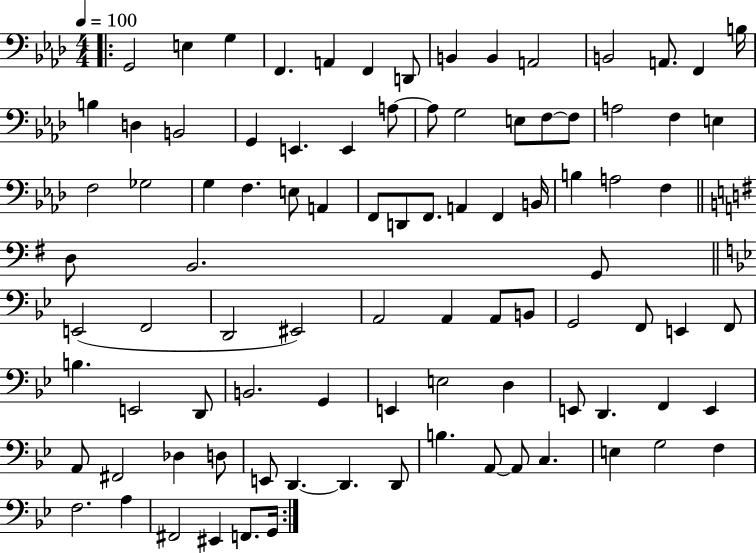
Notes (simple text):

G2/h E3/q G3/q F2/q. A2/q F2/q D2/e B2/q B2/q A2/h B2/h A2/e. F2/q B3/s B3/q D3/q B2/h G2/q E2/q. E2/q A3/e A3/e G3/h E3/e F3/e F3/e A3/h F3/q E3/q F3/h Gb3/h G3/q F3/q. E3/e A2/q F2/e D2/e F2/e. A2/q F2/q B2/s B3/q A3/h F3/q D3/e B2/h. G2/e E2/h F2/h D2/h E#2/h A2/h A2/q A2/e B2/e G2/h F2/e E2/q F2/e B3/q. E2/h D2/e B2/h. G2/q E2/q E3/h D3/q E2/e D2/q. F2/q E2/q A2/e F#2/h Db3/q D3/e E2/e D2/q. D2/q. D2/e B3/q. A2/e A2/e C3/q. E3/q G3/h F3/q F3/h. A3/q F#2/h E#2/q F2/e. G2/s